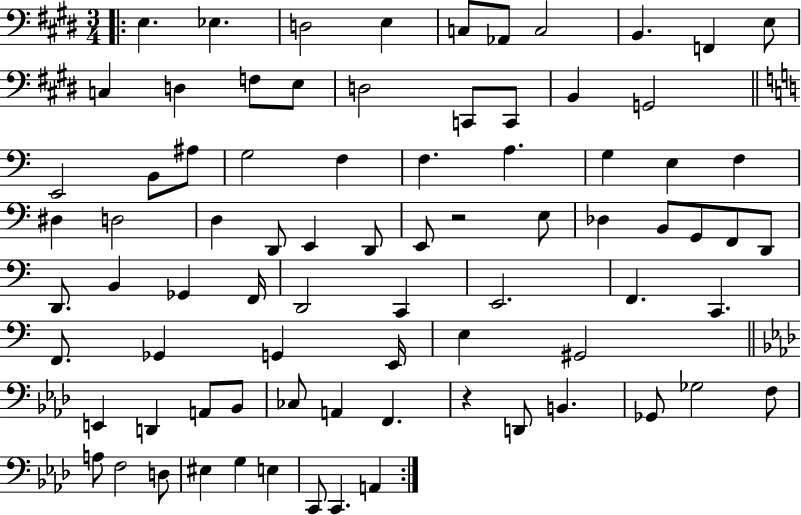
X:1
T:
M:3/4
L:1/8
K:E clef=bass
|: E,3 _E,3 | =D,4 E,2 | =C, _A,, =C,4 | B,,3 =F,,2 E, |
=C,2 =D,2 =F, E, | =D,4 =C,, =C,, | B,,2 =G,,4 ||
K:C clef=bass
E,,4 B,, ^A, | G,4 F,2 | F,3 A,3 | G,2 E,2 F,2 |
^D,2 =D,4 | D,2 D,, E,,2 D,, | E,, z4 E, | _D,2 B,, G,, F,, =D,, |
D,,3/2 B,,2 _G,,2 F,,/2 | D,,4 C,,2 | E,,6 | F,,3 C,,3 |
F,,3/2 _G,,2 =G,,2 E,,/2 | E,2 ^G,,4 ||
K:Ab clef=bass
=E,,2 =D,,2 =A,, B,, | _C, =A,,2 F,,3 | z2 =D,, =B,,3 | _G,, _G,4 F, |
=A, F,4 =D, | ^E,2 G,2 =E,2 | C,, C,,3 =A,,2 :|